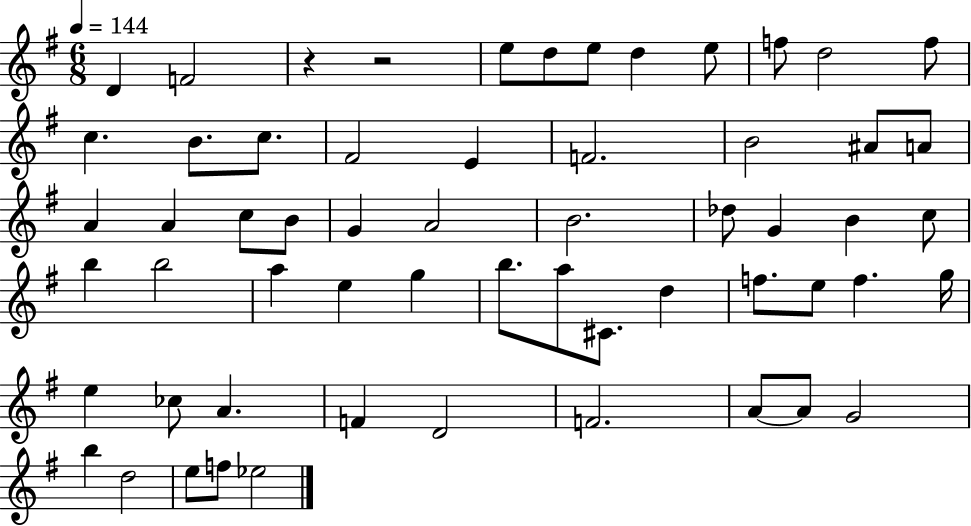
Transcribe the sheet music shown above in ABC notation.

X:1
T:
M:6/8
L:1/8
Q:1/4=144
K:G
D2 =F4 | z2 z4 | e d e d2 e | =f d4 =f |
c3 B3/2 c3/2 | F4 E2 | =F6 | B4 ^A =A |
A2 A2 c B | G2 A4 | B6 | _d G2 B2 c |
b2 b4 | a2 e2 g2 | b3/2 a ^C3/2 d2 | =f3/2 e =f3 g/2 |
e2 _c A3 | =F2 D4 | =F6 | A- A G4 |
b2 d4 | e =f _e4 |]